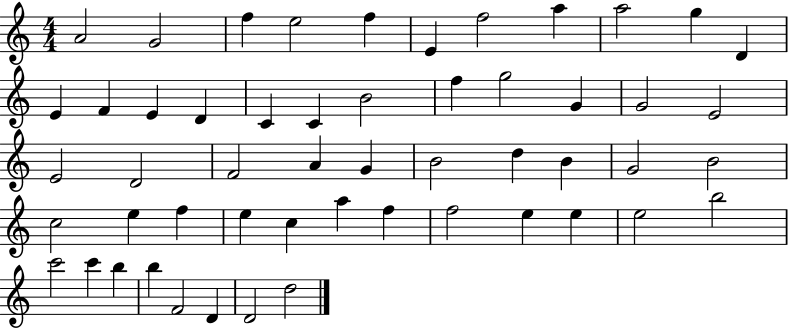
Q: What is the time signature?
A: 4/4